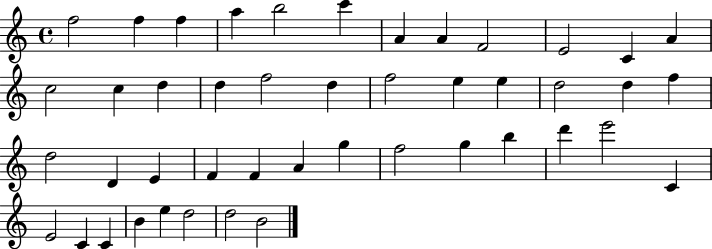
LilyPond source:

{
  \clef treble
  \time 4/4
  \defaultTimeSignature
  \key c \major
  f''2 f''4 f''4 | a''4 b''2 c'''4 | a'4 a'4 f'2 | e'2 c'4 a'4 | \break c''2 c''4 d''4 | d''4 f''2 d''4 | f''2 e''4 e''4 | d''2 d''4 f''4 | \break d''2 d'4 e'4 | f'4 f'4 a'4 g''4 | f''2 g''4 b''4 | d'''4 e'''2 c'4 | \break e'2 c'4 c'4 | b'4 e''4 d''2 | d''2 b'2 | \bar "|."
}